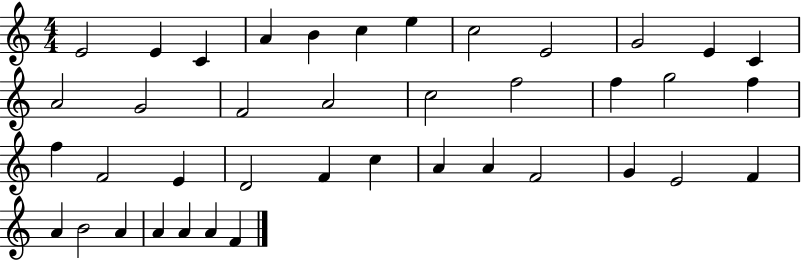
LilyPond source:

{
  \clef treble
  \numericTimeSignature
  \time 4/4
  \key c \major
  e'2 e'4 c'4 | a'4 b'4 c''4 e''4 | c''2 e'2 | g'2 e'4 c'4 | \break a'2 g'2 | f'2 a'2 | c''2 f''2 | f''4 g''2 f''4 | \break f''4 f'2 e'4 | d'2 f'4 c''4 | a'4 a'4 f'2 | g'4 e'2 f'4 | \break a'4 b'2 a'4 | a'4 a'4 a'4 f'4 | \bar "|."
}